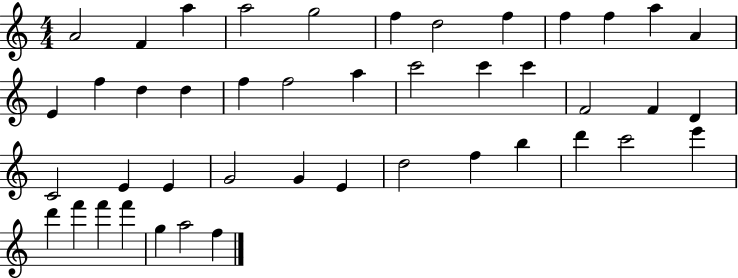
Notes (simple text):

A4/h F4/q A5/q A5/h G5/h F5/q D5/h F5/q F5/q F5/q A5/q A4/q E4/q F5/q D5/q D5/q F5/q F5/h A5/q C6/h C6/q C6/q F4/h F4/q D4/q C4/h E4/q E4/q G4/h G4/q E4/q D5/h F5/q B5/q D6/q C6/h E6/q D6/q F6/q F6/q F6/q G5/q A5/h F5/q